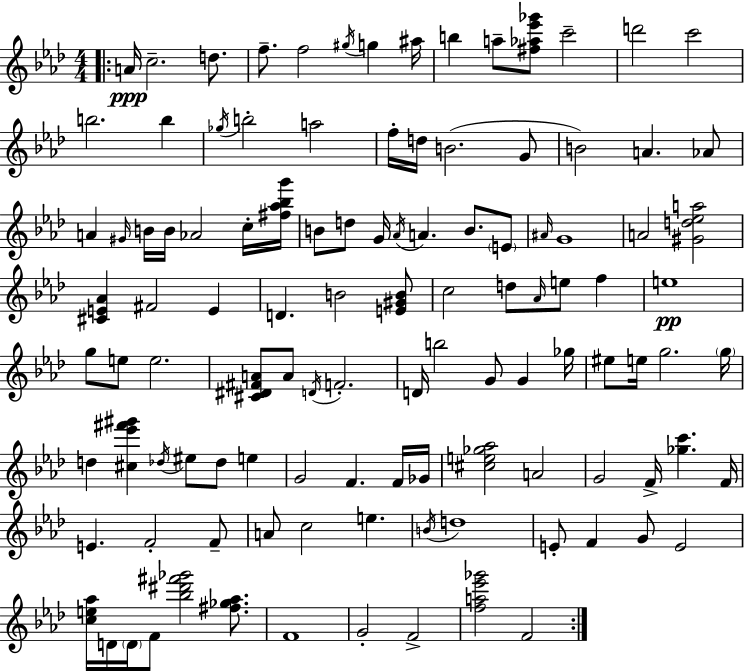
{
  \clef treble
  \numericTimeSignature
  \time 4/4
  \key aes \major
  \repeat volta 2 { \bar ".|:" a'16\ppp c''2.-- d''8. | f''8.-- f''2 \acciaccatura { gis''16 } g''4 ais''16 | b''4 a''8-- <fis'' aes'' ees''' ges'''>8 c'''2-- | d'''2 c'''2 | \break b''2. b''4 | \acciaccatura { ges''16 } b''2-. a''2 | f''16-. d''16 b'2.( g'8 | b'2) a'4. aes'8 | \break a'4 \grace { gis'16 } b'16 b'16 aes'2 c''16-. <fis'' aes'' bes'' g'''>16 | b'8 d''8 g'16 \acciaccatura { aes'16 } a'4. b'8. \parenthesize e'8 | \grace { ais'16 } g'1 | a'2 <gis' d'' ees'' a''>2 | \break <cis' e' aes'>4 fis'2 e'4 | d'4. b'2 <e' gis' b'>8 | c''2 d''8 \grace { aes'16 } e''8 f''4 | e''1\pp | \break g''8 e''8 e''2. | <cis' dis' fis' a'>8 a'8 \acciaccatura { d'16 } f'2.-. | d'16 b''2 g'8 g'4 ges''16 | eis''8 e''16 g''2. \parenthesize g''16 | \break d''4 <cis'' ees''' fis''' gis'''>4 \acciaccatura { des''16 } eis''8 des''8 e''4 | g'2 f'4. f'16 ges'16 | <cis'' e'' ges'' aes''>2 a'2 | g'2 f'16-> <ges'' c'''>4. f'16 | \break e'4. f'2-. f'8-- | a'8 c''2 e''4. | \acciaccatura { b'16 } d''1 | e'8-. f'4 g'8 e'2 | \break <c'' e'' aes''>16 d'16 \parenthesize d'16 f'8 <bes'' dis''' fis''' ges'''>2 <fis'' ges'' aes''>8. | f'1 | g'2-. f'2-> | <f'' a'' ees''' ges'''>2 f'2 | \break }
}